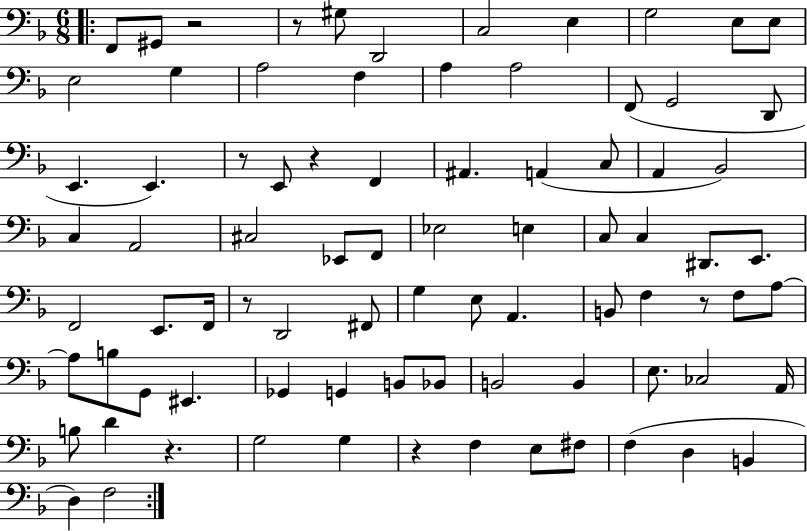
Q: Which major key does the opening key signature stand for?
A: F major